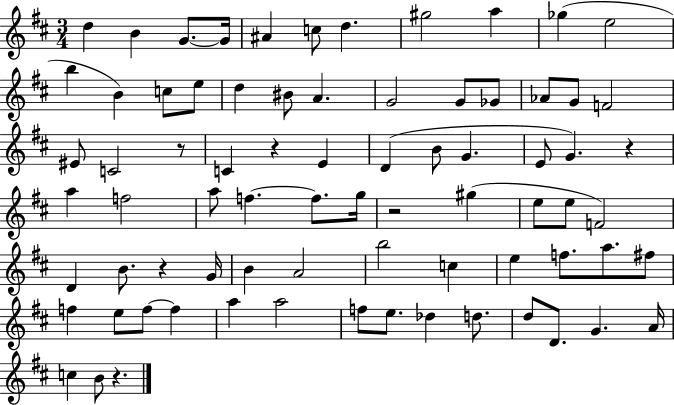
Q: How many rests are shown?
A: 6